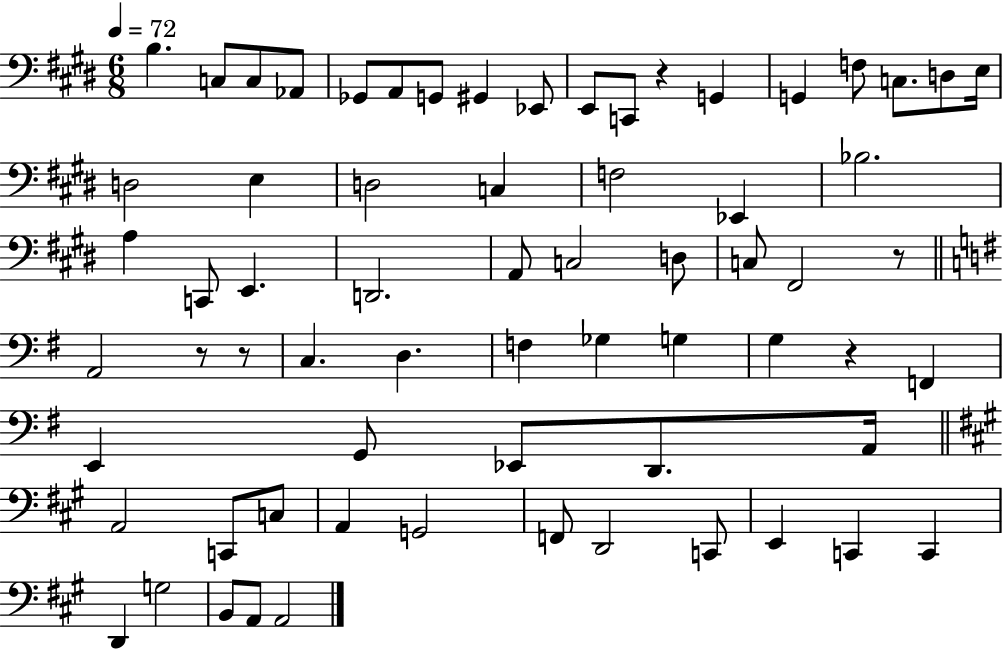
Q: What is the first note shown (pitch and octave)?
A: B3